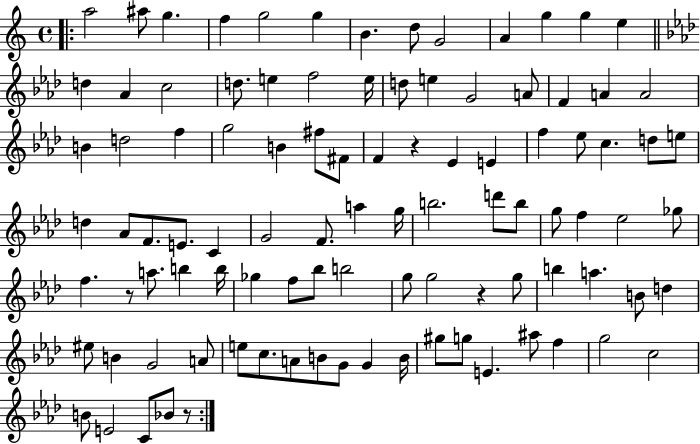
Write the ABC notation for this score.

X:1
T:
M:C
L:1/8
K:C
|: a4 ^a g3 | f2 g4 g2 | B3 d G4 | A2 g2 g2 e2 ||
K:Fm
=d2 A2 c4 | =d3/2 =e2 f4 =e/2 | =d =e2 G4 =A | F2 =A2 =A4 |
=B2 =d4 f2 | g4 =B2 ^f ^F | F2 z2 E2 =E2 | f2 e c3 =d =e |
=d2 A F3/2 =E3/2 C2 | G4 F3/2 =a2 g/2 | =b6 =d' =b | g f2 e4 _g |
f3 z =a3/2 =b2 =b/2 | _g2 f b =b4 | g g4 z2 g | =b2 =a3 =B =d2 |
^e =B2 G4 =A | =e c3/2 =A =B G G2 =B/2 | ^g =g =E3 ^a f2 | g4 c4 |
=B =E4 C _B z :|